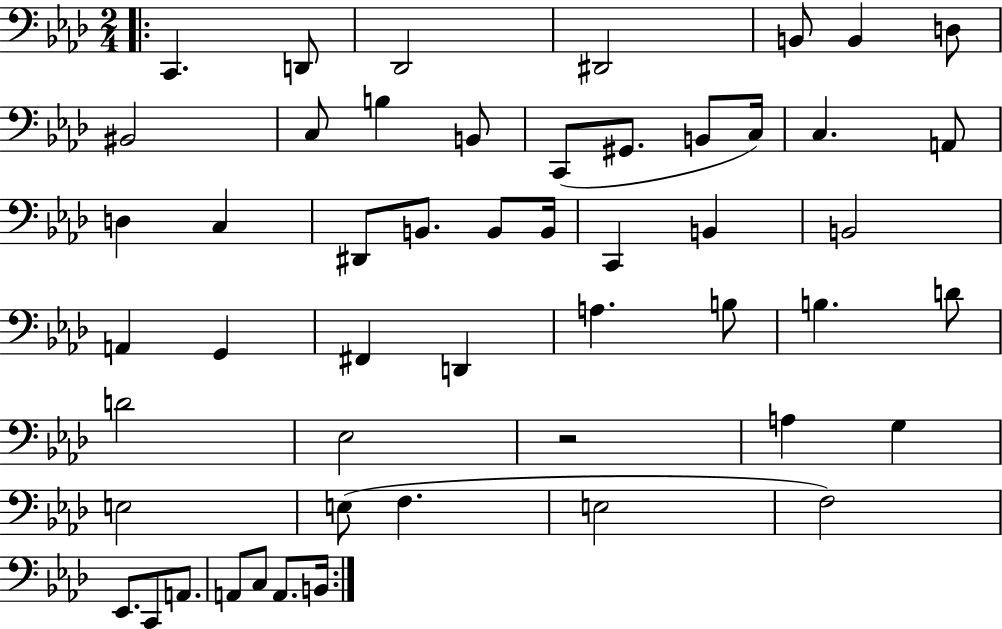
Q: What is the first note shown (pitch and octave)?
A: C2